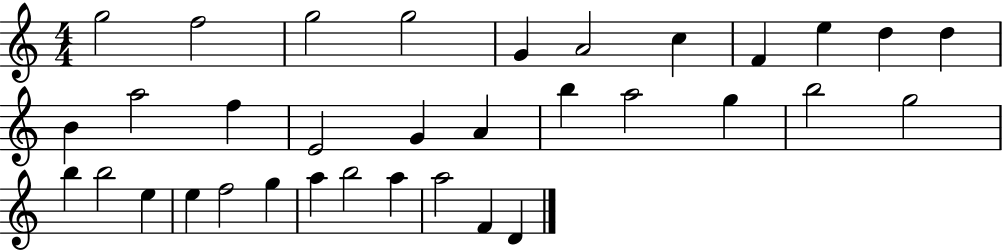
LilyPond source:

{
  \clef treble
  \numericTimeSignature
  \time 4/4
  \key c \major
  g''2 f''2 | g''2 g''2 | g'4 a'2 c''4 | f'4 e''4 d''4 d''4 | \break b'4 a''2 f''4 | e'2 g'4 a'4 | b''4 a''2 g''4 | b''2 g''2 | \break b''4 b''2 e''4 | e''4 f''2 g''4 | a''4 b''2 a''4 | a''2 f'4 d'4 | \break \bar "|."
}